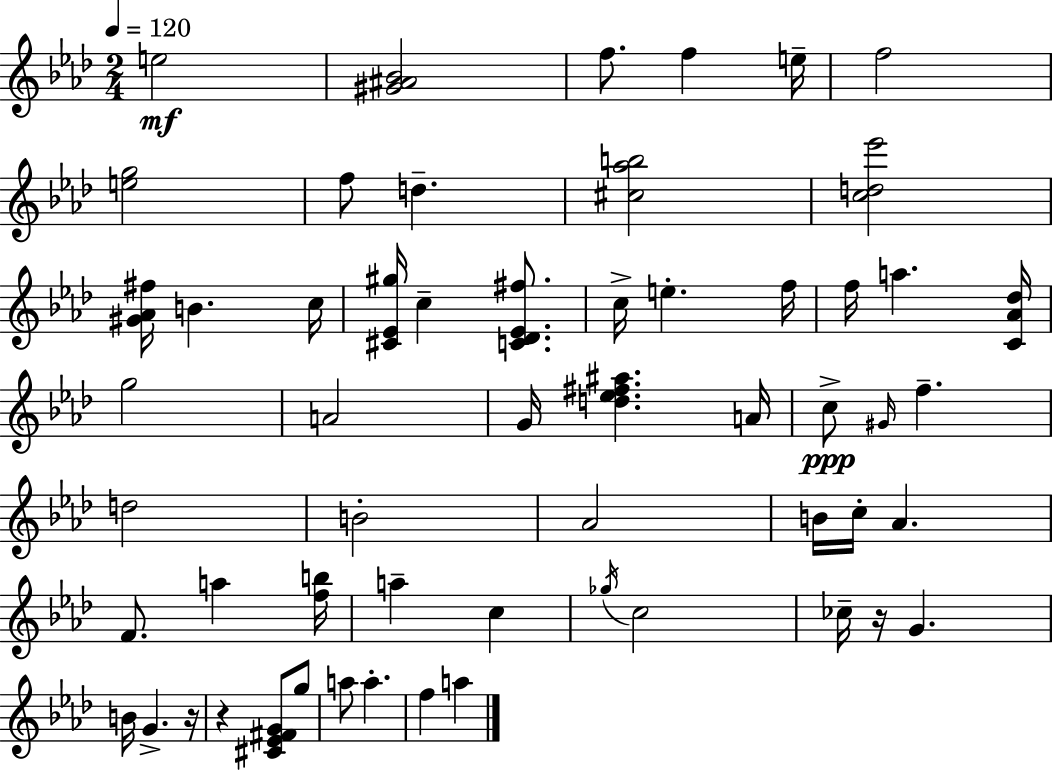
{
  \clef treble
  \numericTimeSignature
  \time 2/4
  \key f \minor
  \tempo 4 = 120
  e''2\mf | <gis' ais' bes'>2 | f''8. f''4 e''16-- | f''2 | \break <e'' g''>2 | f''8 d''4.-- | <cis'' aes'' b''>2 | <c'' d'' ees'''>2 | \break <gis' aes' fis''>16 b'4. c''16 | <cis' ees' gis''>16 c''4-- <c' des' ees' fis''>8. | c''16-> e''4.-. f''16 | f''16 a''4. <c' aes' des''>16 | \break g''2 | a'2 | g'16 <d'' ees'' fis'' ais''>4. a'16 | c''8->\ppp \grace { gis'16 } f''4.-- | \break d''2 | b'2-. | aes'2 | b'16 c''16-. aes'4. | \break f'8. a''4 <f'' b''>16 | a''4-- c''4 | \acciaccatura { ges''16 } c''2 | ces''16-- r16 g'4. | \break b'16 g'4.-> r16 | r4 <cis' ees' fis' g'>8 g''8 | a''8 a''4.-. | f''4 a''4 | \break \bar "|."
}